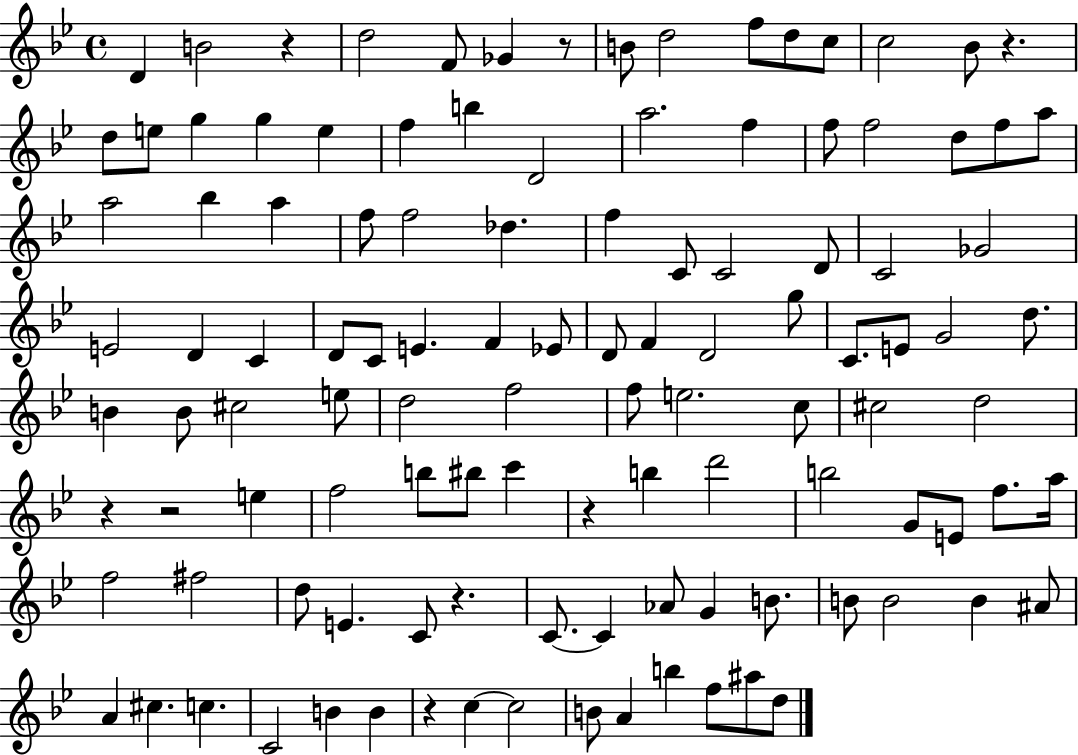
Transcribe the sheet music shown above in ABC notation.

X:1
T:
M:C
L:1/8
K:Bb
D2 =B4 z2 | d4 F _G2 z | =B d4 f d c | c4 B z3 |
d =e g2 g2 =e2 | f2 =b2 D4 | a6 f2 | f f4 d f a |
a4 b2 a2 | f f4 _d3 | f2 C C4 D | C4 _G4 |
=E4 D2 C2 | D C =E3 F2 _E | D F2 D4 g | C3/2 =E G4 d3/2 |
=B2 =B ^c4 =e | d4 f4 | f =e6 c | ^c4 d4 |
z2 z4 =e2 | f4 =b ^b c'2 | z2 =b2 d'4 | =b4 G =E f3/2 a/2 |
f4 ^f4 | d =E3 C z3 | C3/2- C2 _A G2 =B3/2 | =B =B4 =B2 ^A |
A2 ^c3 =c3 | C4 =B2 =B2 | z2 c2- c4 | =B A2 =b2 f ^a d |]